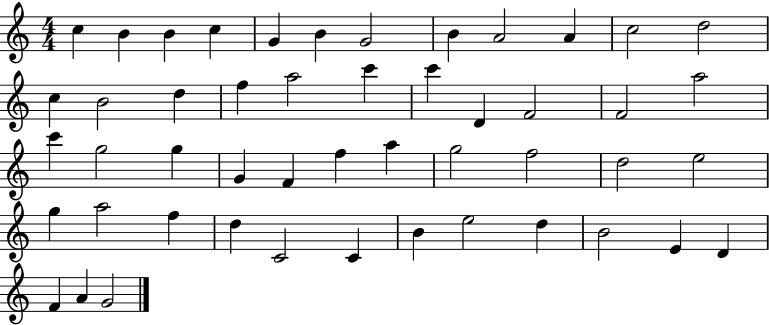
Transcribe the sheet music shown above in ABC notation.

X:1
T:
M:4/4
L:1/8
K:C
c2 B2 B2 c2 | G2 B2 G4 | B2 A4 A2 | c4 d4 |
c2 B4 d2 | f2 a4 c'2 | c'2 D2 F4 | F4 a4 |
c'2 g4 g2 | G2 F2 f2 a2 | g4 f4 | d4 e4 |
g2 a4 f2 | d2 C4 C2 | B2 e4 d2 | B4 E2 D2 |
F2 A2 G4 |]